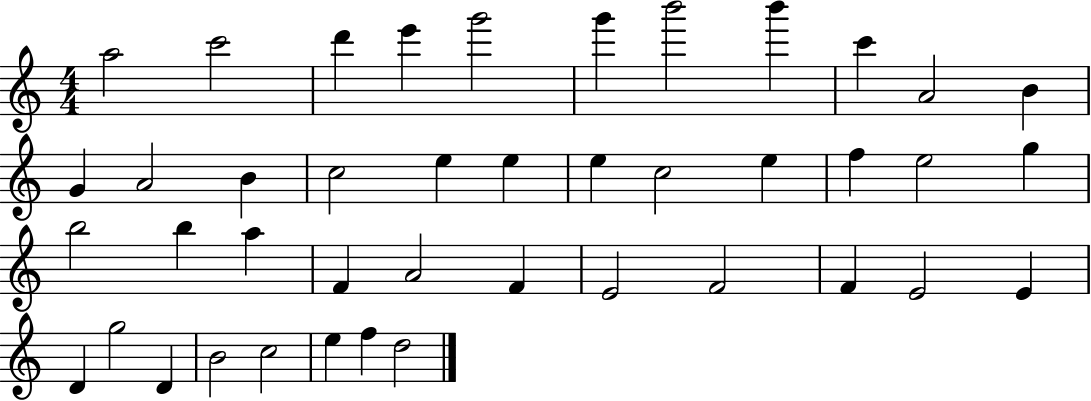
A5/h C6/h D6/q E6/q G6/h G6/q B6/h B6/q C6/q A4/h B4/q G4/q A4/h B4/q C5/h E5/q E5/q E5/q C5/h E5/q F5/q E5/h G5/q B5/h B5/q A5/q F4/q A4/h F4/q E4/h F4/h F4/q E4/h E4/q D4/q G5/h D4/q B4/h C5/h E5/q F5/q D5/h